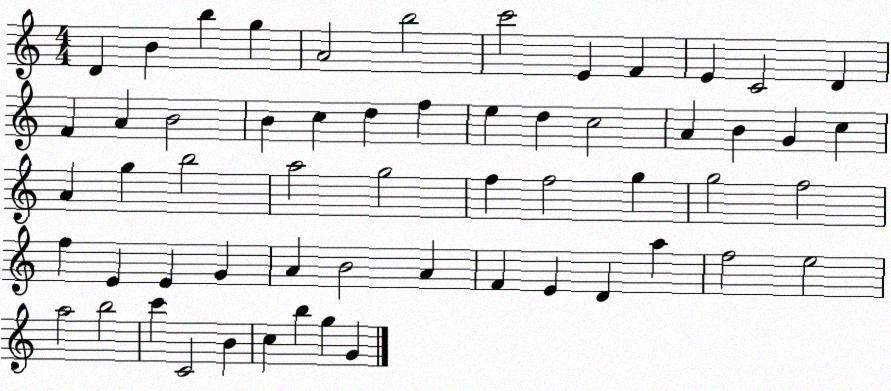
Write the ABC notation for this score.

X:1
T:
M:4/4
L:1/8
K:C
D2 B2 b2 g2 | A4 b4 | c'4 E2 F2 | E2 C4 D2 |
F2 A2 B4 | B2 c2 d2 f2 | e2 d2 c4 | A2 B2 G2 c2 |
A2 g2 b4 | a4 g4 | f2 f4 g2 | g4 f4 |
f2 E2 E2 G2 | A2 B4 A2 | F2 E2 D2 a2 | f4 e4 |
a4 b4 | c'2 C4 B2 | c2 b2 g2 G2 |]